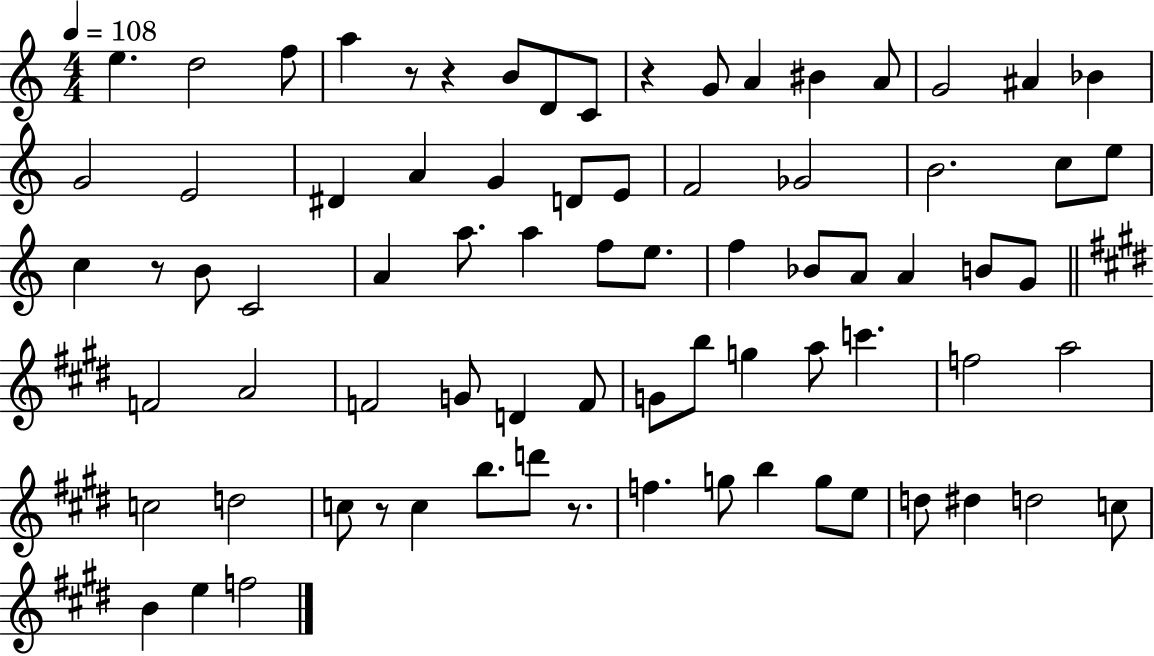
{
  \clef treble
  \numericTimeSignature
  \time 4/4
  \key c \major
  \tempo 4 = 108
  e''4. d''2 f''8 | a''4 r8 r4 b'8 d'8 c'8 | r4 g'8 a'4 bis'4 a'8 | g'2 ais'4 bes'4 | \break g'2 e'2 | dis'4 a'4 g'4 d'8 e'8 | f'2 ges'2 | b'2. c''8 e''8 | \break c''4 r8 b'8 c'2 | a'4 a''8. a''4 f''8 e''8. | f''4 bes'8 a'8 a'4 b'8 g'8 | \bar "||" \break \key e \major f'2 a'2 | f'2 g'8 d'4 f'8 | g'8 b''8 g''4 a''8 c'''4. | f''2 a''2 | \break c''2 d''2 | c''8 r8 c''4 b''8. d'''8 r8. | f''4. g''8 b''4 g''8 e''8 | d''8 dis''4 d''2 c''8 | \break b'4 e''4 f''2 | \bar "|."
}